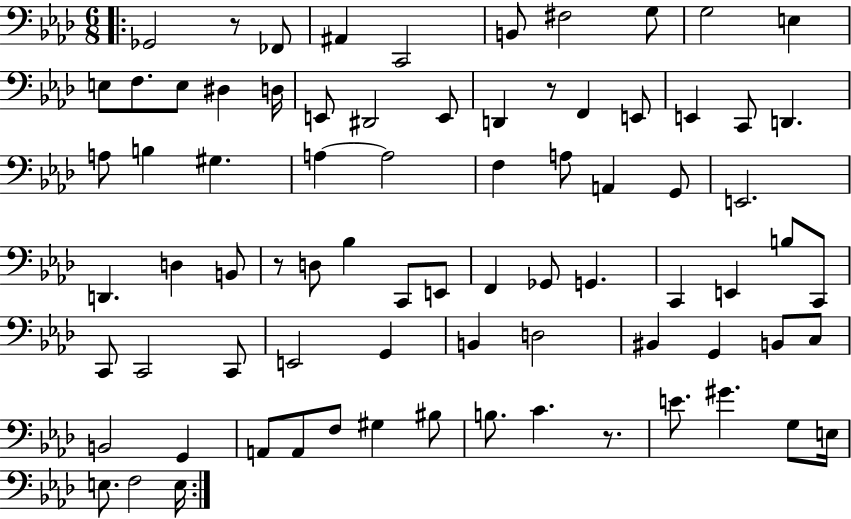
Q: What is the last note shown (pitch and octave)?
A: E3